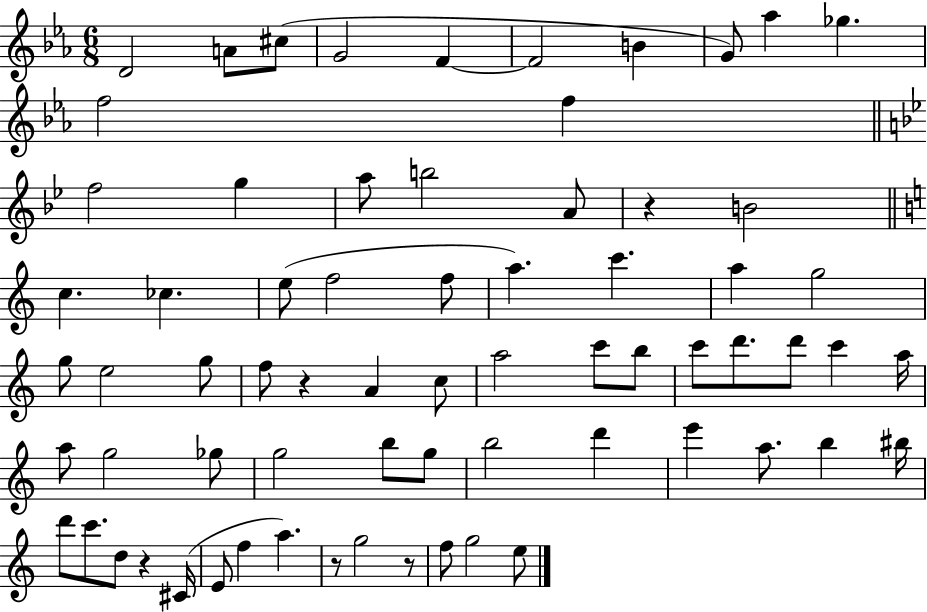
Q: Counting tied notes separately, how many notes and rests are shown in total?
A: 69